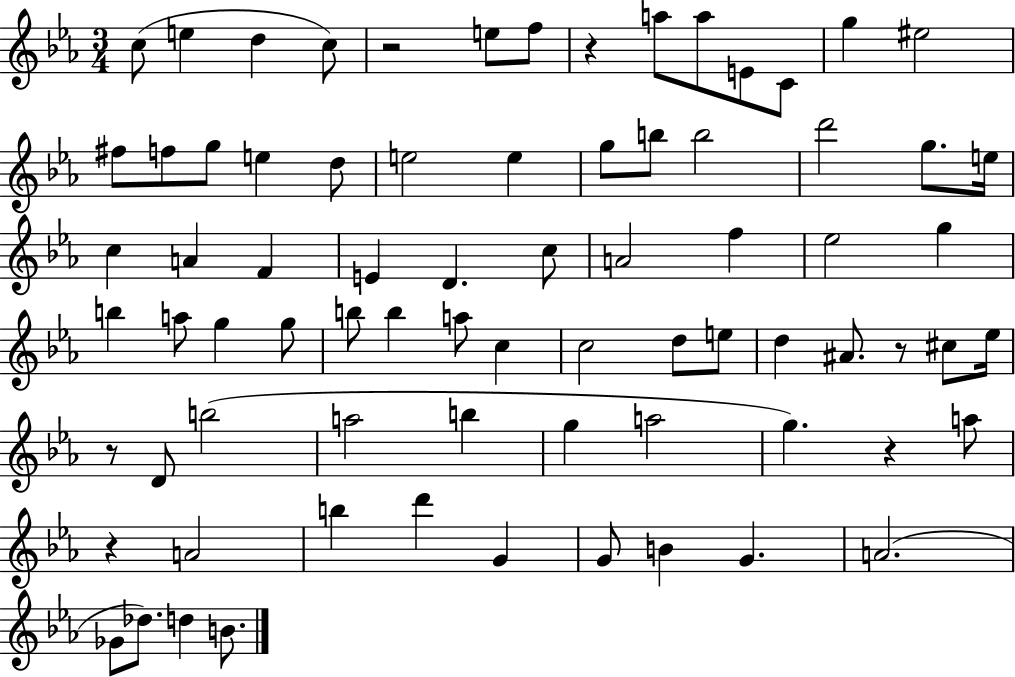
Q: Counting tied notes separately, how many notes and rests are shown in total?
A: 76